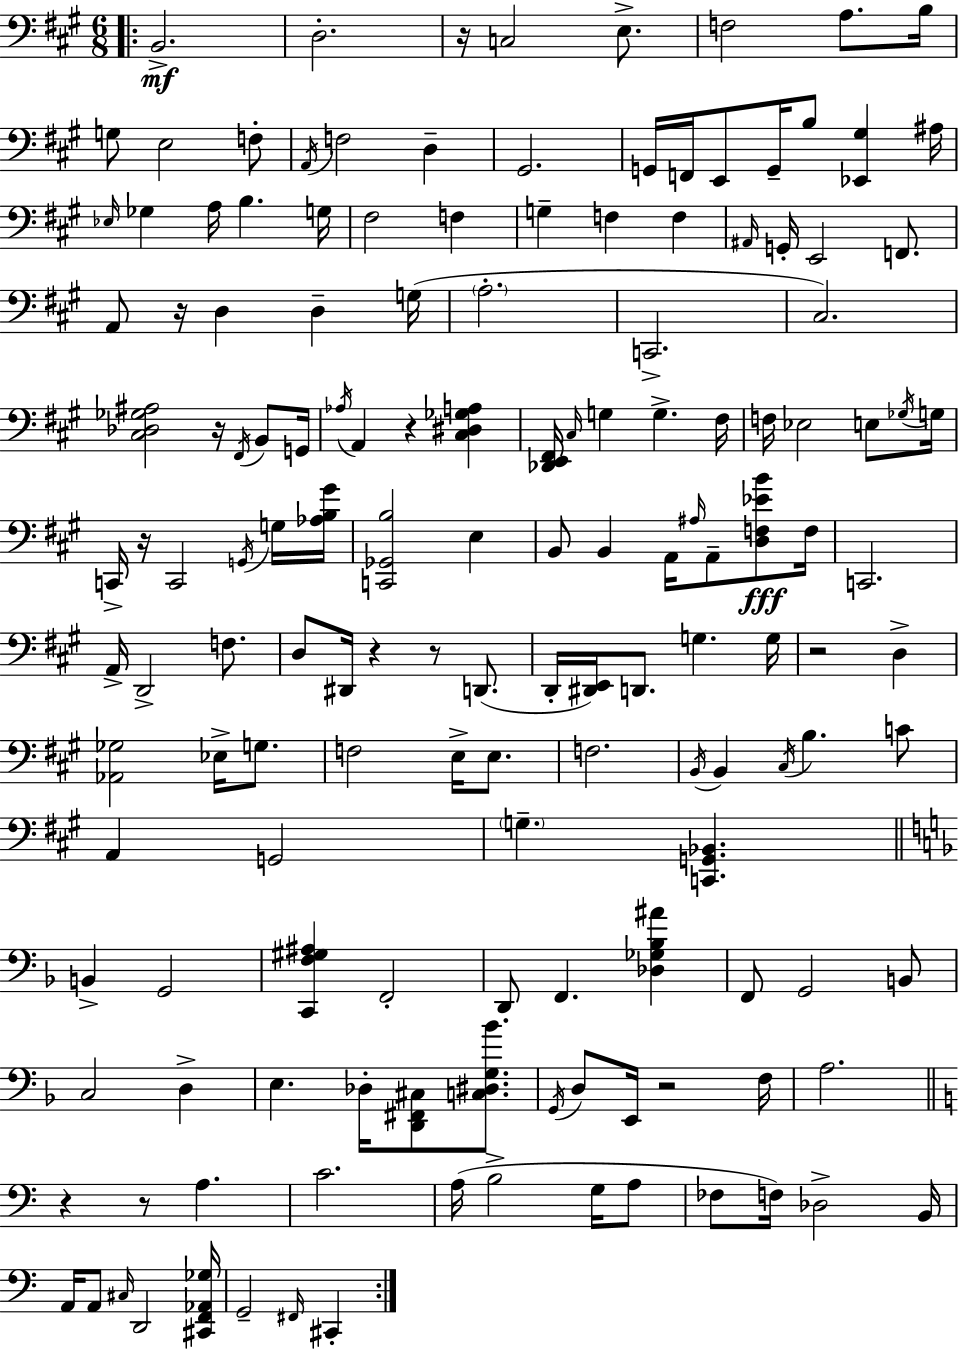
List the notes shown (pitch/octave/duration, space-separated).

B2/h. D3/h. R/s C3/h E3/e. F3/h A3/e. B3/s G3/e E3/h F3/e {A2/s} F3/h D3/q G#2/h. G2/s F2/s E2/e G2/s B3/e [Eb2,G#3]/q A#3/s {Eb3/s} Gb3/q A3/s B3/q. G3/s F#3/h F3/q G3/q F3/q F3/q {A#2/s} G2/s E2/h F2/e. A2/e R/s D3/q D3/q G3/s A3/h. C2/h. C#3/h. [C#3,Db3,Gb3,A#3]/h R/s {F#2/s} B2/e G2/s {Ab3/s} A2/q R/q [C#3,D#3,Gb3,A3]/q [Db2,E2,F#2]/s {C#3/s} G3/q G3/q. F#3/s F3/s Eb3/h E3/e {Gb3/s} G3/s C2/s R/s C2/h {G2/s} G3/s [Ab3,B3,G#4]/s [C2,Gb2,B3]/h E3/q B2/e B2/q A2/s {A#3/s} A2/e [D3,F3,Eb4,B4]/e F3/s C2/h. A2/s D2/h F3/e. D3/e D#2/s R/q R/e D2/e. D2/s [D#2,E2]/s D2/e. G3/q. G3/s R/h D3/q [Ab2,Gb3]/h Eb3/s G3/e. F3/h E3/s E3/e. F3/h. {B2/s} B2/q {C#3/s} B3/q. C4/e A2/q G2/h G3/q. [C2,G2,Bb2]/q. B2/q G2/h [C2,F3,G#3,A#3]/q F2/h D2/e F2/q. [Db3,Gb3,Bb3,A#4]/q F2/e G2/h B2/e C3/h D3/q E3/q. Db3/s [D2,F#2,C#3]/e [C3,D#3,G3,Bb4]/e. {G2/s} D3/e E2/s R/h F3/s A3/h. R/q R/e A3/q. C4/h. A3/s B3/h G3/s A3/e Fb3/e F3/s Db3/h B2/s A2/s A2/e {C#3/s} D2/h [C#2,F2,Ab2,Gb3]/s G2/h {F#2/s} C#2/q